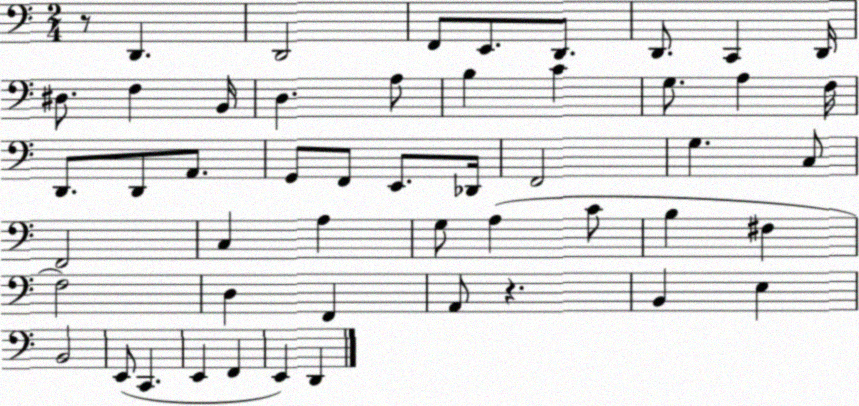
X:1
T:
M:2/4
L:1/8
K:C clef=bass
z D,,3 | D,,4 | F,, E,,3/2 D,,3/2 | D,,3/2 C,,2 D,,/2 |
^D,3/2 F,2 B,,/2 | D,3 A, | B,2 C2 | G,3/2 A,2 F,/2 |
D,,3/2 D,, A,,3/2 | G,, F,, E,,3/2 _D,,/2 | F,,4 | G,3 C, |
F,,4 | C,2 A,2 | G, (A,2 C | B,2 ^F,2 |
F,4) | D,2 F,,2 | A,, z3 | B,,2 E,2 |
B,,4 | (E,, C,,3 | E,,2 F,,2 | E,,2) D,,2 |]